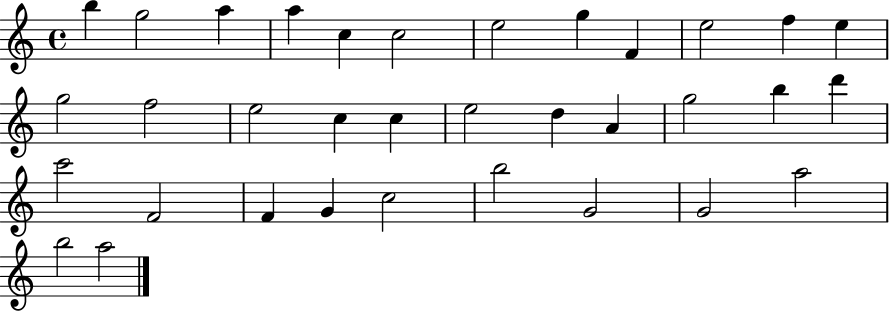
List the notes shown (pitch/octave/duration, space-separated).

B5/q G5/h A5/q A5/q C5/q C5/h E5/h G5/q F4/q E5/h F5/q E5/q G5/h F5/h E5/h C5/q C5/q E5/h D5/q A4/q G5/h B5/q D6/q C6/h F4/h F4/q G4/q C5/h B5/h G4/h G4/h A5/h B5/h A5/h